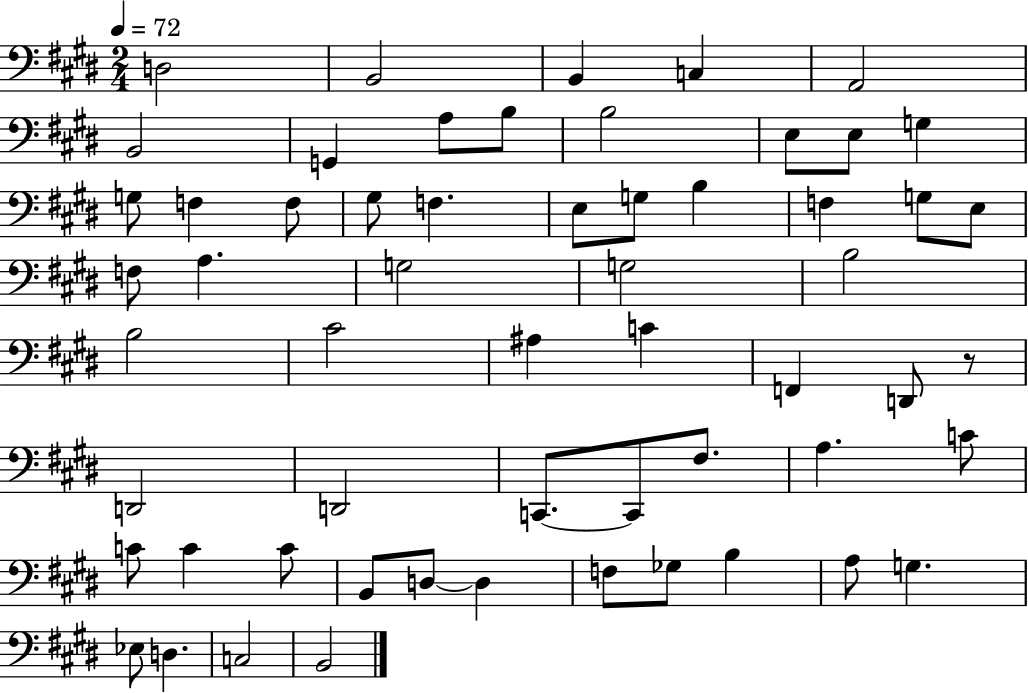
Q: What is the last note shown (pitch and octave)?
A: B2